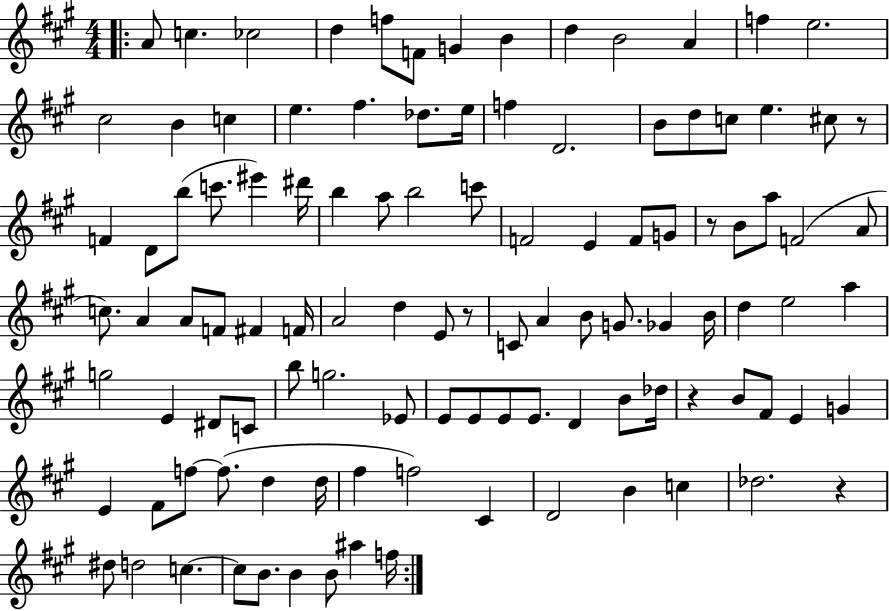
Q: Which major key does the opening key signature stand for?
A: A major